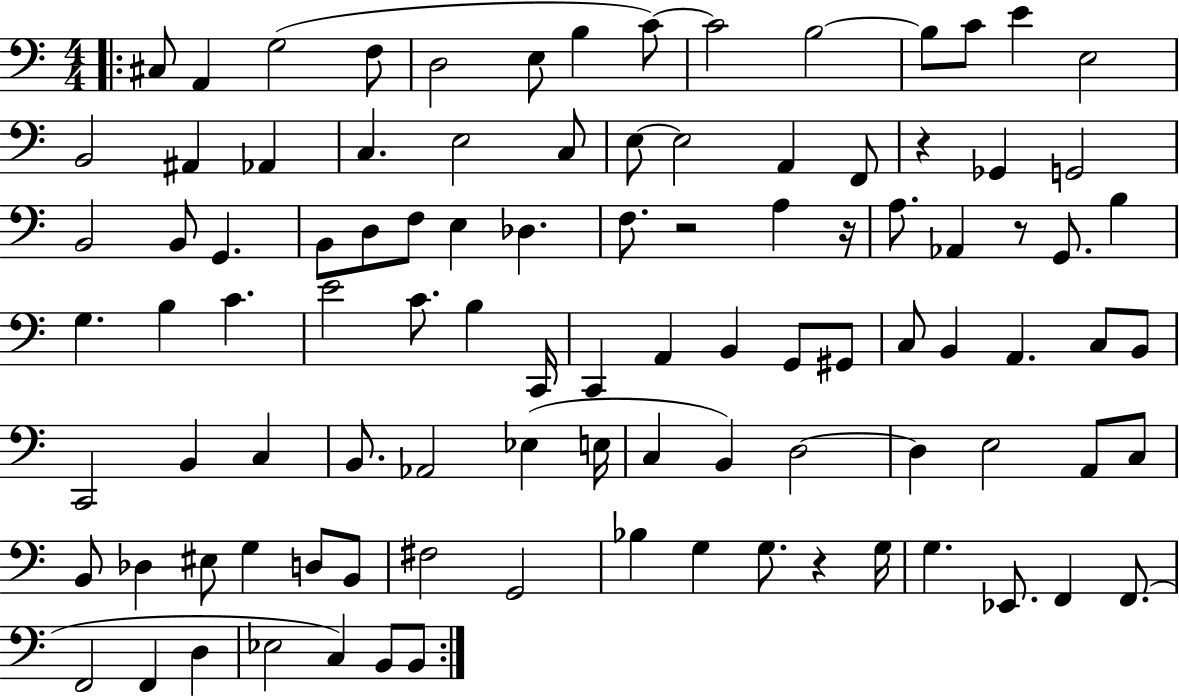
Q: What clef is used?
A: bass